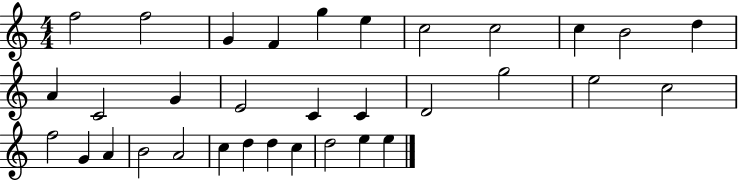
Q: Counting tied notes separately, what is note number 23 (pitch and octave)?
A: G4